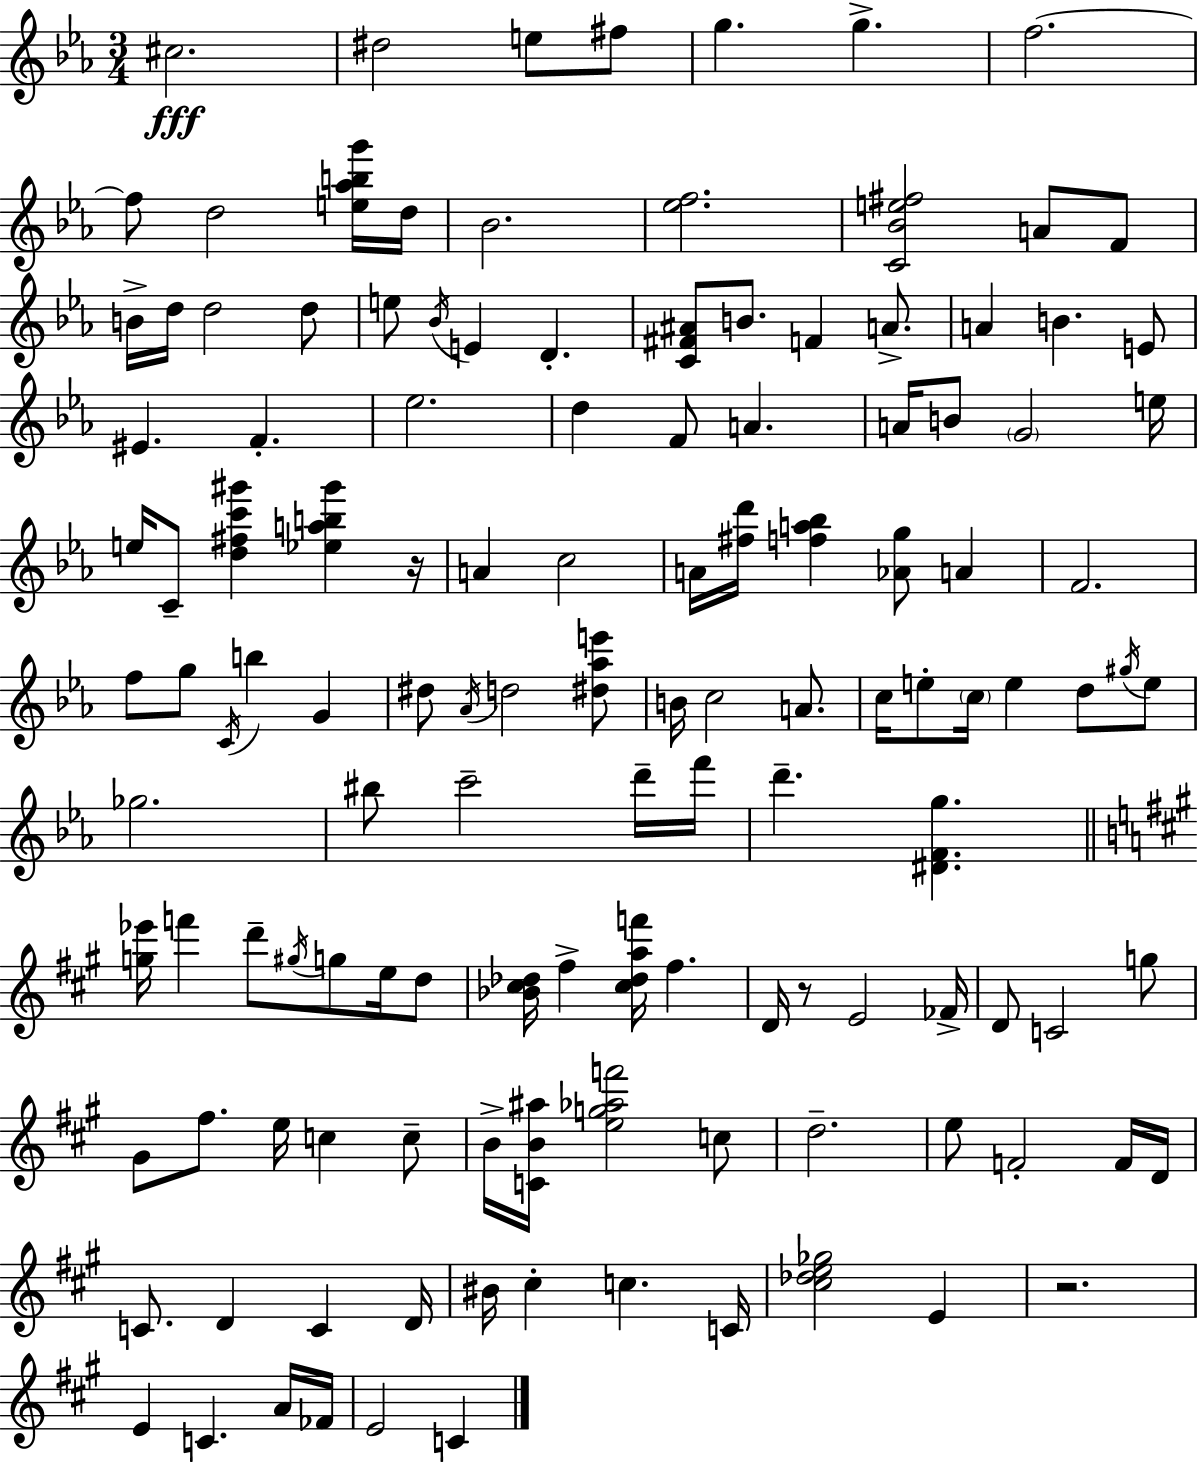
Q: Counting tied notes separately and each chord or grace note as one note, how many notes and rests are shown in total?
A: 129